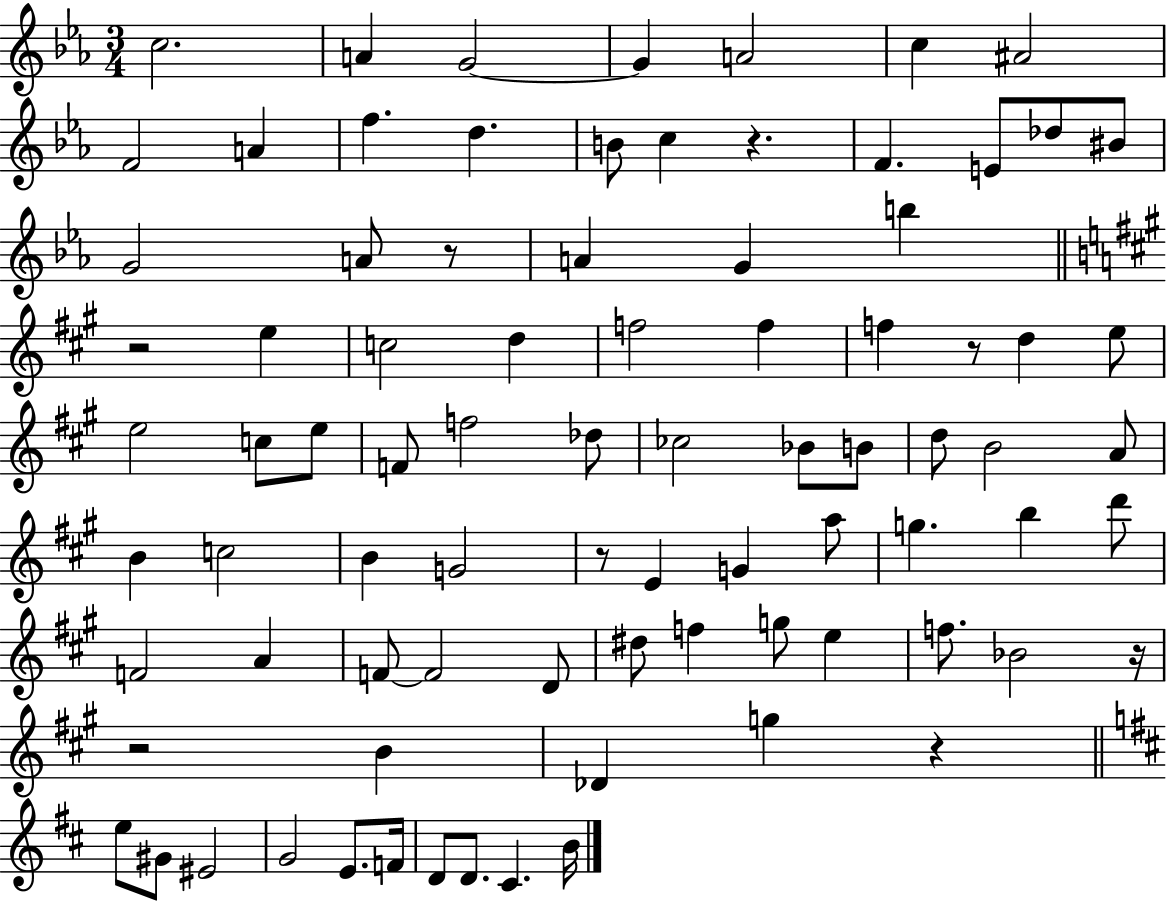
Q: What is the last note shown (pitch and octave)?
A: B4